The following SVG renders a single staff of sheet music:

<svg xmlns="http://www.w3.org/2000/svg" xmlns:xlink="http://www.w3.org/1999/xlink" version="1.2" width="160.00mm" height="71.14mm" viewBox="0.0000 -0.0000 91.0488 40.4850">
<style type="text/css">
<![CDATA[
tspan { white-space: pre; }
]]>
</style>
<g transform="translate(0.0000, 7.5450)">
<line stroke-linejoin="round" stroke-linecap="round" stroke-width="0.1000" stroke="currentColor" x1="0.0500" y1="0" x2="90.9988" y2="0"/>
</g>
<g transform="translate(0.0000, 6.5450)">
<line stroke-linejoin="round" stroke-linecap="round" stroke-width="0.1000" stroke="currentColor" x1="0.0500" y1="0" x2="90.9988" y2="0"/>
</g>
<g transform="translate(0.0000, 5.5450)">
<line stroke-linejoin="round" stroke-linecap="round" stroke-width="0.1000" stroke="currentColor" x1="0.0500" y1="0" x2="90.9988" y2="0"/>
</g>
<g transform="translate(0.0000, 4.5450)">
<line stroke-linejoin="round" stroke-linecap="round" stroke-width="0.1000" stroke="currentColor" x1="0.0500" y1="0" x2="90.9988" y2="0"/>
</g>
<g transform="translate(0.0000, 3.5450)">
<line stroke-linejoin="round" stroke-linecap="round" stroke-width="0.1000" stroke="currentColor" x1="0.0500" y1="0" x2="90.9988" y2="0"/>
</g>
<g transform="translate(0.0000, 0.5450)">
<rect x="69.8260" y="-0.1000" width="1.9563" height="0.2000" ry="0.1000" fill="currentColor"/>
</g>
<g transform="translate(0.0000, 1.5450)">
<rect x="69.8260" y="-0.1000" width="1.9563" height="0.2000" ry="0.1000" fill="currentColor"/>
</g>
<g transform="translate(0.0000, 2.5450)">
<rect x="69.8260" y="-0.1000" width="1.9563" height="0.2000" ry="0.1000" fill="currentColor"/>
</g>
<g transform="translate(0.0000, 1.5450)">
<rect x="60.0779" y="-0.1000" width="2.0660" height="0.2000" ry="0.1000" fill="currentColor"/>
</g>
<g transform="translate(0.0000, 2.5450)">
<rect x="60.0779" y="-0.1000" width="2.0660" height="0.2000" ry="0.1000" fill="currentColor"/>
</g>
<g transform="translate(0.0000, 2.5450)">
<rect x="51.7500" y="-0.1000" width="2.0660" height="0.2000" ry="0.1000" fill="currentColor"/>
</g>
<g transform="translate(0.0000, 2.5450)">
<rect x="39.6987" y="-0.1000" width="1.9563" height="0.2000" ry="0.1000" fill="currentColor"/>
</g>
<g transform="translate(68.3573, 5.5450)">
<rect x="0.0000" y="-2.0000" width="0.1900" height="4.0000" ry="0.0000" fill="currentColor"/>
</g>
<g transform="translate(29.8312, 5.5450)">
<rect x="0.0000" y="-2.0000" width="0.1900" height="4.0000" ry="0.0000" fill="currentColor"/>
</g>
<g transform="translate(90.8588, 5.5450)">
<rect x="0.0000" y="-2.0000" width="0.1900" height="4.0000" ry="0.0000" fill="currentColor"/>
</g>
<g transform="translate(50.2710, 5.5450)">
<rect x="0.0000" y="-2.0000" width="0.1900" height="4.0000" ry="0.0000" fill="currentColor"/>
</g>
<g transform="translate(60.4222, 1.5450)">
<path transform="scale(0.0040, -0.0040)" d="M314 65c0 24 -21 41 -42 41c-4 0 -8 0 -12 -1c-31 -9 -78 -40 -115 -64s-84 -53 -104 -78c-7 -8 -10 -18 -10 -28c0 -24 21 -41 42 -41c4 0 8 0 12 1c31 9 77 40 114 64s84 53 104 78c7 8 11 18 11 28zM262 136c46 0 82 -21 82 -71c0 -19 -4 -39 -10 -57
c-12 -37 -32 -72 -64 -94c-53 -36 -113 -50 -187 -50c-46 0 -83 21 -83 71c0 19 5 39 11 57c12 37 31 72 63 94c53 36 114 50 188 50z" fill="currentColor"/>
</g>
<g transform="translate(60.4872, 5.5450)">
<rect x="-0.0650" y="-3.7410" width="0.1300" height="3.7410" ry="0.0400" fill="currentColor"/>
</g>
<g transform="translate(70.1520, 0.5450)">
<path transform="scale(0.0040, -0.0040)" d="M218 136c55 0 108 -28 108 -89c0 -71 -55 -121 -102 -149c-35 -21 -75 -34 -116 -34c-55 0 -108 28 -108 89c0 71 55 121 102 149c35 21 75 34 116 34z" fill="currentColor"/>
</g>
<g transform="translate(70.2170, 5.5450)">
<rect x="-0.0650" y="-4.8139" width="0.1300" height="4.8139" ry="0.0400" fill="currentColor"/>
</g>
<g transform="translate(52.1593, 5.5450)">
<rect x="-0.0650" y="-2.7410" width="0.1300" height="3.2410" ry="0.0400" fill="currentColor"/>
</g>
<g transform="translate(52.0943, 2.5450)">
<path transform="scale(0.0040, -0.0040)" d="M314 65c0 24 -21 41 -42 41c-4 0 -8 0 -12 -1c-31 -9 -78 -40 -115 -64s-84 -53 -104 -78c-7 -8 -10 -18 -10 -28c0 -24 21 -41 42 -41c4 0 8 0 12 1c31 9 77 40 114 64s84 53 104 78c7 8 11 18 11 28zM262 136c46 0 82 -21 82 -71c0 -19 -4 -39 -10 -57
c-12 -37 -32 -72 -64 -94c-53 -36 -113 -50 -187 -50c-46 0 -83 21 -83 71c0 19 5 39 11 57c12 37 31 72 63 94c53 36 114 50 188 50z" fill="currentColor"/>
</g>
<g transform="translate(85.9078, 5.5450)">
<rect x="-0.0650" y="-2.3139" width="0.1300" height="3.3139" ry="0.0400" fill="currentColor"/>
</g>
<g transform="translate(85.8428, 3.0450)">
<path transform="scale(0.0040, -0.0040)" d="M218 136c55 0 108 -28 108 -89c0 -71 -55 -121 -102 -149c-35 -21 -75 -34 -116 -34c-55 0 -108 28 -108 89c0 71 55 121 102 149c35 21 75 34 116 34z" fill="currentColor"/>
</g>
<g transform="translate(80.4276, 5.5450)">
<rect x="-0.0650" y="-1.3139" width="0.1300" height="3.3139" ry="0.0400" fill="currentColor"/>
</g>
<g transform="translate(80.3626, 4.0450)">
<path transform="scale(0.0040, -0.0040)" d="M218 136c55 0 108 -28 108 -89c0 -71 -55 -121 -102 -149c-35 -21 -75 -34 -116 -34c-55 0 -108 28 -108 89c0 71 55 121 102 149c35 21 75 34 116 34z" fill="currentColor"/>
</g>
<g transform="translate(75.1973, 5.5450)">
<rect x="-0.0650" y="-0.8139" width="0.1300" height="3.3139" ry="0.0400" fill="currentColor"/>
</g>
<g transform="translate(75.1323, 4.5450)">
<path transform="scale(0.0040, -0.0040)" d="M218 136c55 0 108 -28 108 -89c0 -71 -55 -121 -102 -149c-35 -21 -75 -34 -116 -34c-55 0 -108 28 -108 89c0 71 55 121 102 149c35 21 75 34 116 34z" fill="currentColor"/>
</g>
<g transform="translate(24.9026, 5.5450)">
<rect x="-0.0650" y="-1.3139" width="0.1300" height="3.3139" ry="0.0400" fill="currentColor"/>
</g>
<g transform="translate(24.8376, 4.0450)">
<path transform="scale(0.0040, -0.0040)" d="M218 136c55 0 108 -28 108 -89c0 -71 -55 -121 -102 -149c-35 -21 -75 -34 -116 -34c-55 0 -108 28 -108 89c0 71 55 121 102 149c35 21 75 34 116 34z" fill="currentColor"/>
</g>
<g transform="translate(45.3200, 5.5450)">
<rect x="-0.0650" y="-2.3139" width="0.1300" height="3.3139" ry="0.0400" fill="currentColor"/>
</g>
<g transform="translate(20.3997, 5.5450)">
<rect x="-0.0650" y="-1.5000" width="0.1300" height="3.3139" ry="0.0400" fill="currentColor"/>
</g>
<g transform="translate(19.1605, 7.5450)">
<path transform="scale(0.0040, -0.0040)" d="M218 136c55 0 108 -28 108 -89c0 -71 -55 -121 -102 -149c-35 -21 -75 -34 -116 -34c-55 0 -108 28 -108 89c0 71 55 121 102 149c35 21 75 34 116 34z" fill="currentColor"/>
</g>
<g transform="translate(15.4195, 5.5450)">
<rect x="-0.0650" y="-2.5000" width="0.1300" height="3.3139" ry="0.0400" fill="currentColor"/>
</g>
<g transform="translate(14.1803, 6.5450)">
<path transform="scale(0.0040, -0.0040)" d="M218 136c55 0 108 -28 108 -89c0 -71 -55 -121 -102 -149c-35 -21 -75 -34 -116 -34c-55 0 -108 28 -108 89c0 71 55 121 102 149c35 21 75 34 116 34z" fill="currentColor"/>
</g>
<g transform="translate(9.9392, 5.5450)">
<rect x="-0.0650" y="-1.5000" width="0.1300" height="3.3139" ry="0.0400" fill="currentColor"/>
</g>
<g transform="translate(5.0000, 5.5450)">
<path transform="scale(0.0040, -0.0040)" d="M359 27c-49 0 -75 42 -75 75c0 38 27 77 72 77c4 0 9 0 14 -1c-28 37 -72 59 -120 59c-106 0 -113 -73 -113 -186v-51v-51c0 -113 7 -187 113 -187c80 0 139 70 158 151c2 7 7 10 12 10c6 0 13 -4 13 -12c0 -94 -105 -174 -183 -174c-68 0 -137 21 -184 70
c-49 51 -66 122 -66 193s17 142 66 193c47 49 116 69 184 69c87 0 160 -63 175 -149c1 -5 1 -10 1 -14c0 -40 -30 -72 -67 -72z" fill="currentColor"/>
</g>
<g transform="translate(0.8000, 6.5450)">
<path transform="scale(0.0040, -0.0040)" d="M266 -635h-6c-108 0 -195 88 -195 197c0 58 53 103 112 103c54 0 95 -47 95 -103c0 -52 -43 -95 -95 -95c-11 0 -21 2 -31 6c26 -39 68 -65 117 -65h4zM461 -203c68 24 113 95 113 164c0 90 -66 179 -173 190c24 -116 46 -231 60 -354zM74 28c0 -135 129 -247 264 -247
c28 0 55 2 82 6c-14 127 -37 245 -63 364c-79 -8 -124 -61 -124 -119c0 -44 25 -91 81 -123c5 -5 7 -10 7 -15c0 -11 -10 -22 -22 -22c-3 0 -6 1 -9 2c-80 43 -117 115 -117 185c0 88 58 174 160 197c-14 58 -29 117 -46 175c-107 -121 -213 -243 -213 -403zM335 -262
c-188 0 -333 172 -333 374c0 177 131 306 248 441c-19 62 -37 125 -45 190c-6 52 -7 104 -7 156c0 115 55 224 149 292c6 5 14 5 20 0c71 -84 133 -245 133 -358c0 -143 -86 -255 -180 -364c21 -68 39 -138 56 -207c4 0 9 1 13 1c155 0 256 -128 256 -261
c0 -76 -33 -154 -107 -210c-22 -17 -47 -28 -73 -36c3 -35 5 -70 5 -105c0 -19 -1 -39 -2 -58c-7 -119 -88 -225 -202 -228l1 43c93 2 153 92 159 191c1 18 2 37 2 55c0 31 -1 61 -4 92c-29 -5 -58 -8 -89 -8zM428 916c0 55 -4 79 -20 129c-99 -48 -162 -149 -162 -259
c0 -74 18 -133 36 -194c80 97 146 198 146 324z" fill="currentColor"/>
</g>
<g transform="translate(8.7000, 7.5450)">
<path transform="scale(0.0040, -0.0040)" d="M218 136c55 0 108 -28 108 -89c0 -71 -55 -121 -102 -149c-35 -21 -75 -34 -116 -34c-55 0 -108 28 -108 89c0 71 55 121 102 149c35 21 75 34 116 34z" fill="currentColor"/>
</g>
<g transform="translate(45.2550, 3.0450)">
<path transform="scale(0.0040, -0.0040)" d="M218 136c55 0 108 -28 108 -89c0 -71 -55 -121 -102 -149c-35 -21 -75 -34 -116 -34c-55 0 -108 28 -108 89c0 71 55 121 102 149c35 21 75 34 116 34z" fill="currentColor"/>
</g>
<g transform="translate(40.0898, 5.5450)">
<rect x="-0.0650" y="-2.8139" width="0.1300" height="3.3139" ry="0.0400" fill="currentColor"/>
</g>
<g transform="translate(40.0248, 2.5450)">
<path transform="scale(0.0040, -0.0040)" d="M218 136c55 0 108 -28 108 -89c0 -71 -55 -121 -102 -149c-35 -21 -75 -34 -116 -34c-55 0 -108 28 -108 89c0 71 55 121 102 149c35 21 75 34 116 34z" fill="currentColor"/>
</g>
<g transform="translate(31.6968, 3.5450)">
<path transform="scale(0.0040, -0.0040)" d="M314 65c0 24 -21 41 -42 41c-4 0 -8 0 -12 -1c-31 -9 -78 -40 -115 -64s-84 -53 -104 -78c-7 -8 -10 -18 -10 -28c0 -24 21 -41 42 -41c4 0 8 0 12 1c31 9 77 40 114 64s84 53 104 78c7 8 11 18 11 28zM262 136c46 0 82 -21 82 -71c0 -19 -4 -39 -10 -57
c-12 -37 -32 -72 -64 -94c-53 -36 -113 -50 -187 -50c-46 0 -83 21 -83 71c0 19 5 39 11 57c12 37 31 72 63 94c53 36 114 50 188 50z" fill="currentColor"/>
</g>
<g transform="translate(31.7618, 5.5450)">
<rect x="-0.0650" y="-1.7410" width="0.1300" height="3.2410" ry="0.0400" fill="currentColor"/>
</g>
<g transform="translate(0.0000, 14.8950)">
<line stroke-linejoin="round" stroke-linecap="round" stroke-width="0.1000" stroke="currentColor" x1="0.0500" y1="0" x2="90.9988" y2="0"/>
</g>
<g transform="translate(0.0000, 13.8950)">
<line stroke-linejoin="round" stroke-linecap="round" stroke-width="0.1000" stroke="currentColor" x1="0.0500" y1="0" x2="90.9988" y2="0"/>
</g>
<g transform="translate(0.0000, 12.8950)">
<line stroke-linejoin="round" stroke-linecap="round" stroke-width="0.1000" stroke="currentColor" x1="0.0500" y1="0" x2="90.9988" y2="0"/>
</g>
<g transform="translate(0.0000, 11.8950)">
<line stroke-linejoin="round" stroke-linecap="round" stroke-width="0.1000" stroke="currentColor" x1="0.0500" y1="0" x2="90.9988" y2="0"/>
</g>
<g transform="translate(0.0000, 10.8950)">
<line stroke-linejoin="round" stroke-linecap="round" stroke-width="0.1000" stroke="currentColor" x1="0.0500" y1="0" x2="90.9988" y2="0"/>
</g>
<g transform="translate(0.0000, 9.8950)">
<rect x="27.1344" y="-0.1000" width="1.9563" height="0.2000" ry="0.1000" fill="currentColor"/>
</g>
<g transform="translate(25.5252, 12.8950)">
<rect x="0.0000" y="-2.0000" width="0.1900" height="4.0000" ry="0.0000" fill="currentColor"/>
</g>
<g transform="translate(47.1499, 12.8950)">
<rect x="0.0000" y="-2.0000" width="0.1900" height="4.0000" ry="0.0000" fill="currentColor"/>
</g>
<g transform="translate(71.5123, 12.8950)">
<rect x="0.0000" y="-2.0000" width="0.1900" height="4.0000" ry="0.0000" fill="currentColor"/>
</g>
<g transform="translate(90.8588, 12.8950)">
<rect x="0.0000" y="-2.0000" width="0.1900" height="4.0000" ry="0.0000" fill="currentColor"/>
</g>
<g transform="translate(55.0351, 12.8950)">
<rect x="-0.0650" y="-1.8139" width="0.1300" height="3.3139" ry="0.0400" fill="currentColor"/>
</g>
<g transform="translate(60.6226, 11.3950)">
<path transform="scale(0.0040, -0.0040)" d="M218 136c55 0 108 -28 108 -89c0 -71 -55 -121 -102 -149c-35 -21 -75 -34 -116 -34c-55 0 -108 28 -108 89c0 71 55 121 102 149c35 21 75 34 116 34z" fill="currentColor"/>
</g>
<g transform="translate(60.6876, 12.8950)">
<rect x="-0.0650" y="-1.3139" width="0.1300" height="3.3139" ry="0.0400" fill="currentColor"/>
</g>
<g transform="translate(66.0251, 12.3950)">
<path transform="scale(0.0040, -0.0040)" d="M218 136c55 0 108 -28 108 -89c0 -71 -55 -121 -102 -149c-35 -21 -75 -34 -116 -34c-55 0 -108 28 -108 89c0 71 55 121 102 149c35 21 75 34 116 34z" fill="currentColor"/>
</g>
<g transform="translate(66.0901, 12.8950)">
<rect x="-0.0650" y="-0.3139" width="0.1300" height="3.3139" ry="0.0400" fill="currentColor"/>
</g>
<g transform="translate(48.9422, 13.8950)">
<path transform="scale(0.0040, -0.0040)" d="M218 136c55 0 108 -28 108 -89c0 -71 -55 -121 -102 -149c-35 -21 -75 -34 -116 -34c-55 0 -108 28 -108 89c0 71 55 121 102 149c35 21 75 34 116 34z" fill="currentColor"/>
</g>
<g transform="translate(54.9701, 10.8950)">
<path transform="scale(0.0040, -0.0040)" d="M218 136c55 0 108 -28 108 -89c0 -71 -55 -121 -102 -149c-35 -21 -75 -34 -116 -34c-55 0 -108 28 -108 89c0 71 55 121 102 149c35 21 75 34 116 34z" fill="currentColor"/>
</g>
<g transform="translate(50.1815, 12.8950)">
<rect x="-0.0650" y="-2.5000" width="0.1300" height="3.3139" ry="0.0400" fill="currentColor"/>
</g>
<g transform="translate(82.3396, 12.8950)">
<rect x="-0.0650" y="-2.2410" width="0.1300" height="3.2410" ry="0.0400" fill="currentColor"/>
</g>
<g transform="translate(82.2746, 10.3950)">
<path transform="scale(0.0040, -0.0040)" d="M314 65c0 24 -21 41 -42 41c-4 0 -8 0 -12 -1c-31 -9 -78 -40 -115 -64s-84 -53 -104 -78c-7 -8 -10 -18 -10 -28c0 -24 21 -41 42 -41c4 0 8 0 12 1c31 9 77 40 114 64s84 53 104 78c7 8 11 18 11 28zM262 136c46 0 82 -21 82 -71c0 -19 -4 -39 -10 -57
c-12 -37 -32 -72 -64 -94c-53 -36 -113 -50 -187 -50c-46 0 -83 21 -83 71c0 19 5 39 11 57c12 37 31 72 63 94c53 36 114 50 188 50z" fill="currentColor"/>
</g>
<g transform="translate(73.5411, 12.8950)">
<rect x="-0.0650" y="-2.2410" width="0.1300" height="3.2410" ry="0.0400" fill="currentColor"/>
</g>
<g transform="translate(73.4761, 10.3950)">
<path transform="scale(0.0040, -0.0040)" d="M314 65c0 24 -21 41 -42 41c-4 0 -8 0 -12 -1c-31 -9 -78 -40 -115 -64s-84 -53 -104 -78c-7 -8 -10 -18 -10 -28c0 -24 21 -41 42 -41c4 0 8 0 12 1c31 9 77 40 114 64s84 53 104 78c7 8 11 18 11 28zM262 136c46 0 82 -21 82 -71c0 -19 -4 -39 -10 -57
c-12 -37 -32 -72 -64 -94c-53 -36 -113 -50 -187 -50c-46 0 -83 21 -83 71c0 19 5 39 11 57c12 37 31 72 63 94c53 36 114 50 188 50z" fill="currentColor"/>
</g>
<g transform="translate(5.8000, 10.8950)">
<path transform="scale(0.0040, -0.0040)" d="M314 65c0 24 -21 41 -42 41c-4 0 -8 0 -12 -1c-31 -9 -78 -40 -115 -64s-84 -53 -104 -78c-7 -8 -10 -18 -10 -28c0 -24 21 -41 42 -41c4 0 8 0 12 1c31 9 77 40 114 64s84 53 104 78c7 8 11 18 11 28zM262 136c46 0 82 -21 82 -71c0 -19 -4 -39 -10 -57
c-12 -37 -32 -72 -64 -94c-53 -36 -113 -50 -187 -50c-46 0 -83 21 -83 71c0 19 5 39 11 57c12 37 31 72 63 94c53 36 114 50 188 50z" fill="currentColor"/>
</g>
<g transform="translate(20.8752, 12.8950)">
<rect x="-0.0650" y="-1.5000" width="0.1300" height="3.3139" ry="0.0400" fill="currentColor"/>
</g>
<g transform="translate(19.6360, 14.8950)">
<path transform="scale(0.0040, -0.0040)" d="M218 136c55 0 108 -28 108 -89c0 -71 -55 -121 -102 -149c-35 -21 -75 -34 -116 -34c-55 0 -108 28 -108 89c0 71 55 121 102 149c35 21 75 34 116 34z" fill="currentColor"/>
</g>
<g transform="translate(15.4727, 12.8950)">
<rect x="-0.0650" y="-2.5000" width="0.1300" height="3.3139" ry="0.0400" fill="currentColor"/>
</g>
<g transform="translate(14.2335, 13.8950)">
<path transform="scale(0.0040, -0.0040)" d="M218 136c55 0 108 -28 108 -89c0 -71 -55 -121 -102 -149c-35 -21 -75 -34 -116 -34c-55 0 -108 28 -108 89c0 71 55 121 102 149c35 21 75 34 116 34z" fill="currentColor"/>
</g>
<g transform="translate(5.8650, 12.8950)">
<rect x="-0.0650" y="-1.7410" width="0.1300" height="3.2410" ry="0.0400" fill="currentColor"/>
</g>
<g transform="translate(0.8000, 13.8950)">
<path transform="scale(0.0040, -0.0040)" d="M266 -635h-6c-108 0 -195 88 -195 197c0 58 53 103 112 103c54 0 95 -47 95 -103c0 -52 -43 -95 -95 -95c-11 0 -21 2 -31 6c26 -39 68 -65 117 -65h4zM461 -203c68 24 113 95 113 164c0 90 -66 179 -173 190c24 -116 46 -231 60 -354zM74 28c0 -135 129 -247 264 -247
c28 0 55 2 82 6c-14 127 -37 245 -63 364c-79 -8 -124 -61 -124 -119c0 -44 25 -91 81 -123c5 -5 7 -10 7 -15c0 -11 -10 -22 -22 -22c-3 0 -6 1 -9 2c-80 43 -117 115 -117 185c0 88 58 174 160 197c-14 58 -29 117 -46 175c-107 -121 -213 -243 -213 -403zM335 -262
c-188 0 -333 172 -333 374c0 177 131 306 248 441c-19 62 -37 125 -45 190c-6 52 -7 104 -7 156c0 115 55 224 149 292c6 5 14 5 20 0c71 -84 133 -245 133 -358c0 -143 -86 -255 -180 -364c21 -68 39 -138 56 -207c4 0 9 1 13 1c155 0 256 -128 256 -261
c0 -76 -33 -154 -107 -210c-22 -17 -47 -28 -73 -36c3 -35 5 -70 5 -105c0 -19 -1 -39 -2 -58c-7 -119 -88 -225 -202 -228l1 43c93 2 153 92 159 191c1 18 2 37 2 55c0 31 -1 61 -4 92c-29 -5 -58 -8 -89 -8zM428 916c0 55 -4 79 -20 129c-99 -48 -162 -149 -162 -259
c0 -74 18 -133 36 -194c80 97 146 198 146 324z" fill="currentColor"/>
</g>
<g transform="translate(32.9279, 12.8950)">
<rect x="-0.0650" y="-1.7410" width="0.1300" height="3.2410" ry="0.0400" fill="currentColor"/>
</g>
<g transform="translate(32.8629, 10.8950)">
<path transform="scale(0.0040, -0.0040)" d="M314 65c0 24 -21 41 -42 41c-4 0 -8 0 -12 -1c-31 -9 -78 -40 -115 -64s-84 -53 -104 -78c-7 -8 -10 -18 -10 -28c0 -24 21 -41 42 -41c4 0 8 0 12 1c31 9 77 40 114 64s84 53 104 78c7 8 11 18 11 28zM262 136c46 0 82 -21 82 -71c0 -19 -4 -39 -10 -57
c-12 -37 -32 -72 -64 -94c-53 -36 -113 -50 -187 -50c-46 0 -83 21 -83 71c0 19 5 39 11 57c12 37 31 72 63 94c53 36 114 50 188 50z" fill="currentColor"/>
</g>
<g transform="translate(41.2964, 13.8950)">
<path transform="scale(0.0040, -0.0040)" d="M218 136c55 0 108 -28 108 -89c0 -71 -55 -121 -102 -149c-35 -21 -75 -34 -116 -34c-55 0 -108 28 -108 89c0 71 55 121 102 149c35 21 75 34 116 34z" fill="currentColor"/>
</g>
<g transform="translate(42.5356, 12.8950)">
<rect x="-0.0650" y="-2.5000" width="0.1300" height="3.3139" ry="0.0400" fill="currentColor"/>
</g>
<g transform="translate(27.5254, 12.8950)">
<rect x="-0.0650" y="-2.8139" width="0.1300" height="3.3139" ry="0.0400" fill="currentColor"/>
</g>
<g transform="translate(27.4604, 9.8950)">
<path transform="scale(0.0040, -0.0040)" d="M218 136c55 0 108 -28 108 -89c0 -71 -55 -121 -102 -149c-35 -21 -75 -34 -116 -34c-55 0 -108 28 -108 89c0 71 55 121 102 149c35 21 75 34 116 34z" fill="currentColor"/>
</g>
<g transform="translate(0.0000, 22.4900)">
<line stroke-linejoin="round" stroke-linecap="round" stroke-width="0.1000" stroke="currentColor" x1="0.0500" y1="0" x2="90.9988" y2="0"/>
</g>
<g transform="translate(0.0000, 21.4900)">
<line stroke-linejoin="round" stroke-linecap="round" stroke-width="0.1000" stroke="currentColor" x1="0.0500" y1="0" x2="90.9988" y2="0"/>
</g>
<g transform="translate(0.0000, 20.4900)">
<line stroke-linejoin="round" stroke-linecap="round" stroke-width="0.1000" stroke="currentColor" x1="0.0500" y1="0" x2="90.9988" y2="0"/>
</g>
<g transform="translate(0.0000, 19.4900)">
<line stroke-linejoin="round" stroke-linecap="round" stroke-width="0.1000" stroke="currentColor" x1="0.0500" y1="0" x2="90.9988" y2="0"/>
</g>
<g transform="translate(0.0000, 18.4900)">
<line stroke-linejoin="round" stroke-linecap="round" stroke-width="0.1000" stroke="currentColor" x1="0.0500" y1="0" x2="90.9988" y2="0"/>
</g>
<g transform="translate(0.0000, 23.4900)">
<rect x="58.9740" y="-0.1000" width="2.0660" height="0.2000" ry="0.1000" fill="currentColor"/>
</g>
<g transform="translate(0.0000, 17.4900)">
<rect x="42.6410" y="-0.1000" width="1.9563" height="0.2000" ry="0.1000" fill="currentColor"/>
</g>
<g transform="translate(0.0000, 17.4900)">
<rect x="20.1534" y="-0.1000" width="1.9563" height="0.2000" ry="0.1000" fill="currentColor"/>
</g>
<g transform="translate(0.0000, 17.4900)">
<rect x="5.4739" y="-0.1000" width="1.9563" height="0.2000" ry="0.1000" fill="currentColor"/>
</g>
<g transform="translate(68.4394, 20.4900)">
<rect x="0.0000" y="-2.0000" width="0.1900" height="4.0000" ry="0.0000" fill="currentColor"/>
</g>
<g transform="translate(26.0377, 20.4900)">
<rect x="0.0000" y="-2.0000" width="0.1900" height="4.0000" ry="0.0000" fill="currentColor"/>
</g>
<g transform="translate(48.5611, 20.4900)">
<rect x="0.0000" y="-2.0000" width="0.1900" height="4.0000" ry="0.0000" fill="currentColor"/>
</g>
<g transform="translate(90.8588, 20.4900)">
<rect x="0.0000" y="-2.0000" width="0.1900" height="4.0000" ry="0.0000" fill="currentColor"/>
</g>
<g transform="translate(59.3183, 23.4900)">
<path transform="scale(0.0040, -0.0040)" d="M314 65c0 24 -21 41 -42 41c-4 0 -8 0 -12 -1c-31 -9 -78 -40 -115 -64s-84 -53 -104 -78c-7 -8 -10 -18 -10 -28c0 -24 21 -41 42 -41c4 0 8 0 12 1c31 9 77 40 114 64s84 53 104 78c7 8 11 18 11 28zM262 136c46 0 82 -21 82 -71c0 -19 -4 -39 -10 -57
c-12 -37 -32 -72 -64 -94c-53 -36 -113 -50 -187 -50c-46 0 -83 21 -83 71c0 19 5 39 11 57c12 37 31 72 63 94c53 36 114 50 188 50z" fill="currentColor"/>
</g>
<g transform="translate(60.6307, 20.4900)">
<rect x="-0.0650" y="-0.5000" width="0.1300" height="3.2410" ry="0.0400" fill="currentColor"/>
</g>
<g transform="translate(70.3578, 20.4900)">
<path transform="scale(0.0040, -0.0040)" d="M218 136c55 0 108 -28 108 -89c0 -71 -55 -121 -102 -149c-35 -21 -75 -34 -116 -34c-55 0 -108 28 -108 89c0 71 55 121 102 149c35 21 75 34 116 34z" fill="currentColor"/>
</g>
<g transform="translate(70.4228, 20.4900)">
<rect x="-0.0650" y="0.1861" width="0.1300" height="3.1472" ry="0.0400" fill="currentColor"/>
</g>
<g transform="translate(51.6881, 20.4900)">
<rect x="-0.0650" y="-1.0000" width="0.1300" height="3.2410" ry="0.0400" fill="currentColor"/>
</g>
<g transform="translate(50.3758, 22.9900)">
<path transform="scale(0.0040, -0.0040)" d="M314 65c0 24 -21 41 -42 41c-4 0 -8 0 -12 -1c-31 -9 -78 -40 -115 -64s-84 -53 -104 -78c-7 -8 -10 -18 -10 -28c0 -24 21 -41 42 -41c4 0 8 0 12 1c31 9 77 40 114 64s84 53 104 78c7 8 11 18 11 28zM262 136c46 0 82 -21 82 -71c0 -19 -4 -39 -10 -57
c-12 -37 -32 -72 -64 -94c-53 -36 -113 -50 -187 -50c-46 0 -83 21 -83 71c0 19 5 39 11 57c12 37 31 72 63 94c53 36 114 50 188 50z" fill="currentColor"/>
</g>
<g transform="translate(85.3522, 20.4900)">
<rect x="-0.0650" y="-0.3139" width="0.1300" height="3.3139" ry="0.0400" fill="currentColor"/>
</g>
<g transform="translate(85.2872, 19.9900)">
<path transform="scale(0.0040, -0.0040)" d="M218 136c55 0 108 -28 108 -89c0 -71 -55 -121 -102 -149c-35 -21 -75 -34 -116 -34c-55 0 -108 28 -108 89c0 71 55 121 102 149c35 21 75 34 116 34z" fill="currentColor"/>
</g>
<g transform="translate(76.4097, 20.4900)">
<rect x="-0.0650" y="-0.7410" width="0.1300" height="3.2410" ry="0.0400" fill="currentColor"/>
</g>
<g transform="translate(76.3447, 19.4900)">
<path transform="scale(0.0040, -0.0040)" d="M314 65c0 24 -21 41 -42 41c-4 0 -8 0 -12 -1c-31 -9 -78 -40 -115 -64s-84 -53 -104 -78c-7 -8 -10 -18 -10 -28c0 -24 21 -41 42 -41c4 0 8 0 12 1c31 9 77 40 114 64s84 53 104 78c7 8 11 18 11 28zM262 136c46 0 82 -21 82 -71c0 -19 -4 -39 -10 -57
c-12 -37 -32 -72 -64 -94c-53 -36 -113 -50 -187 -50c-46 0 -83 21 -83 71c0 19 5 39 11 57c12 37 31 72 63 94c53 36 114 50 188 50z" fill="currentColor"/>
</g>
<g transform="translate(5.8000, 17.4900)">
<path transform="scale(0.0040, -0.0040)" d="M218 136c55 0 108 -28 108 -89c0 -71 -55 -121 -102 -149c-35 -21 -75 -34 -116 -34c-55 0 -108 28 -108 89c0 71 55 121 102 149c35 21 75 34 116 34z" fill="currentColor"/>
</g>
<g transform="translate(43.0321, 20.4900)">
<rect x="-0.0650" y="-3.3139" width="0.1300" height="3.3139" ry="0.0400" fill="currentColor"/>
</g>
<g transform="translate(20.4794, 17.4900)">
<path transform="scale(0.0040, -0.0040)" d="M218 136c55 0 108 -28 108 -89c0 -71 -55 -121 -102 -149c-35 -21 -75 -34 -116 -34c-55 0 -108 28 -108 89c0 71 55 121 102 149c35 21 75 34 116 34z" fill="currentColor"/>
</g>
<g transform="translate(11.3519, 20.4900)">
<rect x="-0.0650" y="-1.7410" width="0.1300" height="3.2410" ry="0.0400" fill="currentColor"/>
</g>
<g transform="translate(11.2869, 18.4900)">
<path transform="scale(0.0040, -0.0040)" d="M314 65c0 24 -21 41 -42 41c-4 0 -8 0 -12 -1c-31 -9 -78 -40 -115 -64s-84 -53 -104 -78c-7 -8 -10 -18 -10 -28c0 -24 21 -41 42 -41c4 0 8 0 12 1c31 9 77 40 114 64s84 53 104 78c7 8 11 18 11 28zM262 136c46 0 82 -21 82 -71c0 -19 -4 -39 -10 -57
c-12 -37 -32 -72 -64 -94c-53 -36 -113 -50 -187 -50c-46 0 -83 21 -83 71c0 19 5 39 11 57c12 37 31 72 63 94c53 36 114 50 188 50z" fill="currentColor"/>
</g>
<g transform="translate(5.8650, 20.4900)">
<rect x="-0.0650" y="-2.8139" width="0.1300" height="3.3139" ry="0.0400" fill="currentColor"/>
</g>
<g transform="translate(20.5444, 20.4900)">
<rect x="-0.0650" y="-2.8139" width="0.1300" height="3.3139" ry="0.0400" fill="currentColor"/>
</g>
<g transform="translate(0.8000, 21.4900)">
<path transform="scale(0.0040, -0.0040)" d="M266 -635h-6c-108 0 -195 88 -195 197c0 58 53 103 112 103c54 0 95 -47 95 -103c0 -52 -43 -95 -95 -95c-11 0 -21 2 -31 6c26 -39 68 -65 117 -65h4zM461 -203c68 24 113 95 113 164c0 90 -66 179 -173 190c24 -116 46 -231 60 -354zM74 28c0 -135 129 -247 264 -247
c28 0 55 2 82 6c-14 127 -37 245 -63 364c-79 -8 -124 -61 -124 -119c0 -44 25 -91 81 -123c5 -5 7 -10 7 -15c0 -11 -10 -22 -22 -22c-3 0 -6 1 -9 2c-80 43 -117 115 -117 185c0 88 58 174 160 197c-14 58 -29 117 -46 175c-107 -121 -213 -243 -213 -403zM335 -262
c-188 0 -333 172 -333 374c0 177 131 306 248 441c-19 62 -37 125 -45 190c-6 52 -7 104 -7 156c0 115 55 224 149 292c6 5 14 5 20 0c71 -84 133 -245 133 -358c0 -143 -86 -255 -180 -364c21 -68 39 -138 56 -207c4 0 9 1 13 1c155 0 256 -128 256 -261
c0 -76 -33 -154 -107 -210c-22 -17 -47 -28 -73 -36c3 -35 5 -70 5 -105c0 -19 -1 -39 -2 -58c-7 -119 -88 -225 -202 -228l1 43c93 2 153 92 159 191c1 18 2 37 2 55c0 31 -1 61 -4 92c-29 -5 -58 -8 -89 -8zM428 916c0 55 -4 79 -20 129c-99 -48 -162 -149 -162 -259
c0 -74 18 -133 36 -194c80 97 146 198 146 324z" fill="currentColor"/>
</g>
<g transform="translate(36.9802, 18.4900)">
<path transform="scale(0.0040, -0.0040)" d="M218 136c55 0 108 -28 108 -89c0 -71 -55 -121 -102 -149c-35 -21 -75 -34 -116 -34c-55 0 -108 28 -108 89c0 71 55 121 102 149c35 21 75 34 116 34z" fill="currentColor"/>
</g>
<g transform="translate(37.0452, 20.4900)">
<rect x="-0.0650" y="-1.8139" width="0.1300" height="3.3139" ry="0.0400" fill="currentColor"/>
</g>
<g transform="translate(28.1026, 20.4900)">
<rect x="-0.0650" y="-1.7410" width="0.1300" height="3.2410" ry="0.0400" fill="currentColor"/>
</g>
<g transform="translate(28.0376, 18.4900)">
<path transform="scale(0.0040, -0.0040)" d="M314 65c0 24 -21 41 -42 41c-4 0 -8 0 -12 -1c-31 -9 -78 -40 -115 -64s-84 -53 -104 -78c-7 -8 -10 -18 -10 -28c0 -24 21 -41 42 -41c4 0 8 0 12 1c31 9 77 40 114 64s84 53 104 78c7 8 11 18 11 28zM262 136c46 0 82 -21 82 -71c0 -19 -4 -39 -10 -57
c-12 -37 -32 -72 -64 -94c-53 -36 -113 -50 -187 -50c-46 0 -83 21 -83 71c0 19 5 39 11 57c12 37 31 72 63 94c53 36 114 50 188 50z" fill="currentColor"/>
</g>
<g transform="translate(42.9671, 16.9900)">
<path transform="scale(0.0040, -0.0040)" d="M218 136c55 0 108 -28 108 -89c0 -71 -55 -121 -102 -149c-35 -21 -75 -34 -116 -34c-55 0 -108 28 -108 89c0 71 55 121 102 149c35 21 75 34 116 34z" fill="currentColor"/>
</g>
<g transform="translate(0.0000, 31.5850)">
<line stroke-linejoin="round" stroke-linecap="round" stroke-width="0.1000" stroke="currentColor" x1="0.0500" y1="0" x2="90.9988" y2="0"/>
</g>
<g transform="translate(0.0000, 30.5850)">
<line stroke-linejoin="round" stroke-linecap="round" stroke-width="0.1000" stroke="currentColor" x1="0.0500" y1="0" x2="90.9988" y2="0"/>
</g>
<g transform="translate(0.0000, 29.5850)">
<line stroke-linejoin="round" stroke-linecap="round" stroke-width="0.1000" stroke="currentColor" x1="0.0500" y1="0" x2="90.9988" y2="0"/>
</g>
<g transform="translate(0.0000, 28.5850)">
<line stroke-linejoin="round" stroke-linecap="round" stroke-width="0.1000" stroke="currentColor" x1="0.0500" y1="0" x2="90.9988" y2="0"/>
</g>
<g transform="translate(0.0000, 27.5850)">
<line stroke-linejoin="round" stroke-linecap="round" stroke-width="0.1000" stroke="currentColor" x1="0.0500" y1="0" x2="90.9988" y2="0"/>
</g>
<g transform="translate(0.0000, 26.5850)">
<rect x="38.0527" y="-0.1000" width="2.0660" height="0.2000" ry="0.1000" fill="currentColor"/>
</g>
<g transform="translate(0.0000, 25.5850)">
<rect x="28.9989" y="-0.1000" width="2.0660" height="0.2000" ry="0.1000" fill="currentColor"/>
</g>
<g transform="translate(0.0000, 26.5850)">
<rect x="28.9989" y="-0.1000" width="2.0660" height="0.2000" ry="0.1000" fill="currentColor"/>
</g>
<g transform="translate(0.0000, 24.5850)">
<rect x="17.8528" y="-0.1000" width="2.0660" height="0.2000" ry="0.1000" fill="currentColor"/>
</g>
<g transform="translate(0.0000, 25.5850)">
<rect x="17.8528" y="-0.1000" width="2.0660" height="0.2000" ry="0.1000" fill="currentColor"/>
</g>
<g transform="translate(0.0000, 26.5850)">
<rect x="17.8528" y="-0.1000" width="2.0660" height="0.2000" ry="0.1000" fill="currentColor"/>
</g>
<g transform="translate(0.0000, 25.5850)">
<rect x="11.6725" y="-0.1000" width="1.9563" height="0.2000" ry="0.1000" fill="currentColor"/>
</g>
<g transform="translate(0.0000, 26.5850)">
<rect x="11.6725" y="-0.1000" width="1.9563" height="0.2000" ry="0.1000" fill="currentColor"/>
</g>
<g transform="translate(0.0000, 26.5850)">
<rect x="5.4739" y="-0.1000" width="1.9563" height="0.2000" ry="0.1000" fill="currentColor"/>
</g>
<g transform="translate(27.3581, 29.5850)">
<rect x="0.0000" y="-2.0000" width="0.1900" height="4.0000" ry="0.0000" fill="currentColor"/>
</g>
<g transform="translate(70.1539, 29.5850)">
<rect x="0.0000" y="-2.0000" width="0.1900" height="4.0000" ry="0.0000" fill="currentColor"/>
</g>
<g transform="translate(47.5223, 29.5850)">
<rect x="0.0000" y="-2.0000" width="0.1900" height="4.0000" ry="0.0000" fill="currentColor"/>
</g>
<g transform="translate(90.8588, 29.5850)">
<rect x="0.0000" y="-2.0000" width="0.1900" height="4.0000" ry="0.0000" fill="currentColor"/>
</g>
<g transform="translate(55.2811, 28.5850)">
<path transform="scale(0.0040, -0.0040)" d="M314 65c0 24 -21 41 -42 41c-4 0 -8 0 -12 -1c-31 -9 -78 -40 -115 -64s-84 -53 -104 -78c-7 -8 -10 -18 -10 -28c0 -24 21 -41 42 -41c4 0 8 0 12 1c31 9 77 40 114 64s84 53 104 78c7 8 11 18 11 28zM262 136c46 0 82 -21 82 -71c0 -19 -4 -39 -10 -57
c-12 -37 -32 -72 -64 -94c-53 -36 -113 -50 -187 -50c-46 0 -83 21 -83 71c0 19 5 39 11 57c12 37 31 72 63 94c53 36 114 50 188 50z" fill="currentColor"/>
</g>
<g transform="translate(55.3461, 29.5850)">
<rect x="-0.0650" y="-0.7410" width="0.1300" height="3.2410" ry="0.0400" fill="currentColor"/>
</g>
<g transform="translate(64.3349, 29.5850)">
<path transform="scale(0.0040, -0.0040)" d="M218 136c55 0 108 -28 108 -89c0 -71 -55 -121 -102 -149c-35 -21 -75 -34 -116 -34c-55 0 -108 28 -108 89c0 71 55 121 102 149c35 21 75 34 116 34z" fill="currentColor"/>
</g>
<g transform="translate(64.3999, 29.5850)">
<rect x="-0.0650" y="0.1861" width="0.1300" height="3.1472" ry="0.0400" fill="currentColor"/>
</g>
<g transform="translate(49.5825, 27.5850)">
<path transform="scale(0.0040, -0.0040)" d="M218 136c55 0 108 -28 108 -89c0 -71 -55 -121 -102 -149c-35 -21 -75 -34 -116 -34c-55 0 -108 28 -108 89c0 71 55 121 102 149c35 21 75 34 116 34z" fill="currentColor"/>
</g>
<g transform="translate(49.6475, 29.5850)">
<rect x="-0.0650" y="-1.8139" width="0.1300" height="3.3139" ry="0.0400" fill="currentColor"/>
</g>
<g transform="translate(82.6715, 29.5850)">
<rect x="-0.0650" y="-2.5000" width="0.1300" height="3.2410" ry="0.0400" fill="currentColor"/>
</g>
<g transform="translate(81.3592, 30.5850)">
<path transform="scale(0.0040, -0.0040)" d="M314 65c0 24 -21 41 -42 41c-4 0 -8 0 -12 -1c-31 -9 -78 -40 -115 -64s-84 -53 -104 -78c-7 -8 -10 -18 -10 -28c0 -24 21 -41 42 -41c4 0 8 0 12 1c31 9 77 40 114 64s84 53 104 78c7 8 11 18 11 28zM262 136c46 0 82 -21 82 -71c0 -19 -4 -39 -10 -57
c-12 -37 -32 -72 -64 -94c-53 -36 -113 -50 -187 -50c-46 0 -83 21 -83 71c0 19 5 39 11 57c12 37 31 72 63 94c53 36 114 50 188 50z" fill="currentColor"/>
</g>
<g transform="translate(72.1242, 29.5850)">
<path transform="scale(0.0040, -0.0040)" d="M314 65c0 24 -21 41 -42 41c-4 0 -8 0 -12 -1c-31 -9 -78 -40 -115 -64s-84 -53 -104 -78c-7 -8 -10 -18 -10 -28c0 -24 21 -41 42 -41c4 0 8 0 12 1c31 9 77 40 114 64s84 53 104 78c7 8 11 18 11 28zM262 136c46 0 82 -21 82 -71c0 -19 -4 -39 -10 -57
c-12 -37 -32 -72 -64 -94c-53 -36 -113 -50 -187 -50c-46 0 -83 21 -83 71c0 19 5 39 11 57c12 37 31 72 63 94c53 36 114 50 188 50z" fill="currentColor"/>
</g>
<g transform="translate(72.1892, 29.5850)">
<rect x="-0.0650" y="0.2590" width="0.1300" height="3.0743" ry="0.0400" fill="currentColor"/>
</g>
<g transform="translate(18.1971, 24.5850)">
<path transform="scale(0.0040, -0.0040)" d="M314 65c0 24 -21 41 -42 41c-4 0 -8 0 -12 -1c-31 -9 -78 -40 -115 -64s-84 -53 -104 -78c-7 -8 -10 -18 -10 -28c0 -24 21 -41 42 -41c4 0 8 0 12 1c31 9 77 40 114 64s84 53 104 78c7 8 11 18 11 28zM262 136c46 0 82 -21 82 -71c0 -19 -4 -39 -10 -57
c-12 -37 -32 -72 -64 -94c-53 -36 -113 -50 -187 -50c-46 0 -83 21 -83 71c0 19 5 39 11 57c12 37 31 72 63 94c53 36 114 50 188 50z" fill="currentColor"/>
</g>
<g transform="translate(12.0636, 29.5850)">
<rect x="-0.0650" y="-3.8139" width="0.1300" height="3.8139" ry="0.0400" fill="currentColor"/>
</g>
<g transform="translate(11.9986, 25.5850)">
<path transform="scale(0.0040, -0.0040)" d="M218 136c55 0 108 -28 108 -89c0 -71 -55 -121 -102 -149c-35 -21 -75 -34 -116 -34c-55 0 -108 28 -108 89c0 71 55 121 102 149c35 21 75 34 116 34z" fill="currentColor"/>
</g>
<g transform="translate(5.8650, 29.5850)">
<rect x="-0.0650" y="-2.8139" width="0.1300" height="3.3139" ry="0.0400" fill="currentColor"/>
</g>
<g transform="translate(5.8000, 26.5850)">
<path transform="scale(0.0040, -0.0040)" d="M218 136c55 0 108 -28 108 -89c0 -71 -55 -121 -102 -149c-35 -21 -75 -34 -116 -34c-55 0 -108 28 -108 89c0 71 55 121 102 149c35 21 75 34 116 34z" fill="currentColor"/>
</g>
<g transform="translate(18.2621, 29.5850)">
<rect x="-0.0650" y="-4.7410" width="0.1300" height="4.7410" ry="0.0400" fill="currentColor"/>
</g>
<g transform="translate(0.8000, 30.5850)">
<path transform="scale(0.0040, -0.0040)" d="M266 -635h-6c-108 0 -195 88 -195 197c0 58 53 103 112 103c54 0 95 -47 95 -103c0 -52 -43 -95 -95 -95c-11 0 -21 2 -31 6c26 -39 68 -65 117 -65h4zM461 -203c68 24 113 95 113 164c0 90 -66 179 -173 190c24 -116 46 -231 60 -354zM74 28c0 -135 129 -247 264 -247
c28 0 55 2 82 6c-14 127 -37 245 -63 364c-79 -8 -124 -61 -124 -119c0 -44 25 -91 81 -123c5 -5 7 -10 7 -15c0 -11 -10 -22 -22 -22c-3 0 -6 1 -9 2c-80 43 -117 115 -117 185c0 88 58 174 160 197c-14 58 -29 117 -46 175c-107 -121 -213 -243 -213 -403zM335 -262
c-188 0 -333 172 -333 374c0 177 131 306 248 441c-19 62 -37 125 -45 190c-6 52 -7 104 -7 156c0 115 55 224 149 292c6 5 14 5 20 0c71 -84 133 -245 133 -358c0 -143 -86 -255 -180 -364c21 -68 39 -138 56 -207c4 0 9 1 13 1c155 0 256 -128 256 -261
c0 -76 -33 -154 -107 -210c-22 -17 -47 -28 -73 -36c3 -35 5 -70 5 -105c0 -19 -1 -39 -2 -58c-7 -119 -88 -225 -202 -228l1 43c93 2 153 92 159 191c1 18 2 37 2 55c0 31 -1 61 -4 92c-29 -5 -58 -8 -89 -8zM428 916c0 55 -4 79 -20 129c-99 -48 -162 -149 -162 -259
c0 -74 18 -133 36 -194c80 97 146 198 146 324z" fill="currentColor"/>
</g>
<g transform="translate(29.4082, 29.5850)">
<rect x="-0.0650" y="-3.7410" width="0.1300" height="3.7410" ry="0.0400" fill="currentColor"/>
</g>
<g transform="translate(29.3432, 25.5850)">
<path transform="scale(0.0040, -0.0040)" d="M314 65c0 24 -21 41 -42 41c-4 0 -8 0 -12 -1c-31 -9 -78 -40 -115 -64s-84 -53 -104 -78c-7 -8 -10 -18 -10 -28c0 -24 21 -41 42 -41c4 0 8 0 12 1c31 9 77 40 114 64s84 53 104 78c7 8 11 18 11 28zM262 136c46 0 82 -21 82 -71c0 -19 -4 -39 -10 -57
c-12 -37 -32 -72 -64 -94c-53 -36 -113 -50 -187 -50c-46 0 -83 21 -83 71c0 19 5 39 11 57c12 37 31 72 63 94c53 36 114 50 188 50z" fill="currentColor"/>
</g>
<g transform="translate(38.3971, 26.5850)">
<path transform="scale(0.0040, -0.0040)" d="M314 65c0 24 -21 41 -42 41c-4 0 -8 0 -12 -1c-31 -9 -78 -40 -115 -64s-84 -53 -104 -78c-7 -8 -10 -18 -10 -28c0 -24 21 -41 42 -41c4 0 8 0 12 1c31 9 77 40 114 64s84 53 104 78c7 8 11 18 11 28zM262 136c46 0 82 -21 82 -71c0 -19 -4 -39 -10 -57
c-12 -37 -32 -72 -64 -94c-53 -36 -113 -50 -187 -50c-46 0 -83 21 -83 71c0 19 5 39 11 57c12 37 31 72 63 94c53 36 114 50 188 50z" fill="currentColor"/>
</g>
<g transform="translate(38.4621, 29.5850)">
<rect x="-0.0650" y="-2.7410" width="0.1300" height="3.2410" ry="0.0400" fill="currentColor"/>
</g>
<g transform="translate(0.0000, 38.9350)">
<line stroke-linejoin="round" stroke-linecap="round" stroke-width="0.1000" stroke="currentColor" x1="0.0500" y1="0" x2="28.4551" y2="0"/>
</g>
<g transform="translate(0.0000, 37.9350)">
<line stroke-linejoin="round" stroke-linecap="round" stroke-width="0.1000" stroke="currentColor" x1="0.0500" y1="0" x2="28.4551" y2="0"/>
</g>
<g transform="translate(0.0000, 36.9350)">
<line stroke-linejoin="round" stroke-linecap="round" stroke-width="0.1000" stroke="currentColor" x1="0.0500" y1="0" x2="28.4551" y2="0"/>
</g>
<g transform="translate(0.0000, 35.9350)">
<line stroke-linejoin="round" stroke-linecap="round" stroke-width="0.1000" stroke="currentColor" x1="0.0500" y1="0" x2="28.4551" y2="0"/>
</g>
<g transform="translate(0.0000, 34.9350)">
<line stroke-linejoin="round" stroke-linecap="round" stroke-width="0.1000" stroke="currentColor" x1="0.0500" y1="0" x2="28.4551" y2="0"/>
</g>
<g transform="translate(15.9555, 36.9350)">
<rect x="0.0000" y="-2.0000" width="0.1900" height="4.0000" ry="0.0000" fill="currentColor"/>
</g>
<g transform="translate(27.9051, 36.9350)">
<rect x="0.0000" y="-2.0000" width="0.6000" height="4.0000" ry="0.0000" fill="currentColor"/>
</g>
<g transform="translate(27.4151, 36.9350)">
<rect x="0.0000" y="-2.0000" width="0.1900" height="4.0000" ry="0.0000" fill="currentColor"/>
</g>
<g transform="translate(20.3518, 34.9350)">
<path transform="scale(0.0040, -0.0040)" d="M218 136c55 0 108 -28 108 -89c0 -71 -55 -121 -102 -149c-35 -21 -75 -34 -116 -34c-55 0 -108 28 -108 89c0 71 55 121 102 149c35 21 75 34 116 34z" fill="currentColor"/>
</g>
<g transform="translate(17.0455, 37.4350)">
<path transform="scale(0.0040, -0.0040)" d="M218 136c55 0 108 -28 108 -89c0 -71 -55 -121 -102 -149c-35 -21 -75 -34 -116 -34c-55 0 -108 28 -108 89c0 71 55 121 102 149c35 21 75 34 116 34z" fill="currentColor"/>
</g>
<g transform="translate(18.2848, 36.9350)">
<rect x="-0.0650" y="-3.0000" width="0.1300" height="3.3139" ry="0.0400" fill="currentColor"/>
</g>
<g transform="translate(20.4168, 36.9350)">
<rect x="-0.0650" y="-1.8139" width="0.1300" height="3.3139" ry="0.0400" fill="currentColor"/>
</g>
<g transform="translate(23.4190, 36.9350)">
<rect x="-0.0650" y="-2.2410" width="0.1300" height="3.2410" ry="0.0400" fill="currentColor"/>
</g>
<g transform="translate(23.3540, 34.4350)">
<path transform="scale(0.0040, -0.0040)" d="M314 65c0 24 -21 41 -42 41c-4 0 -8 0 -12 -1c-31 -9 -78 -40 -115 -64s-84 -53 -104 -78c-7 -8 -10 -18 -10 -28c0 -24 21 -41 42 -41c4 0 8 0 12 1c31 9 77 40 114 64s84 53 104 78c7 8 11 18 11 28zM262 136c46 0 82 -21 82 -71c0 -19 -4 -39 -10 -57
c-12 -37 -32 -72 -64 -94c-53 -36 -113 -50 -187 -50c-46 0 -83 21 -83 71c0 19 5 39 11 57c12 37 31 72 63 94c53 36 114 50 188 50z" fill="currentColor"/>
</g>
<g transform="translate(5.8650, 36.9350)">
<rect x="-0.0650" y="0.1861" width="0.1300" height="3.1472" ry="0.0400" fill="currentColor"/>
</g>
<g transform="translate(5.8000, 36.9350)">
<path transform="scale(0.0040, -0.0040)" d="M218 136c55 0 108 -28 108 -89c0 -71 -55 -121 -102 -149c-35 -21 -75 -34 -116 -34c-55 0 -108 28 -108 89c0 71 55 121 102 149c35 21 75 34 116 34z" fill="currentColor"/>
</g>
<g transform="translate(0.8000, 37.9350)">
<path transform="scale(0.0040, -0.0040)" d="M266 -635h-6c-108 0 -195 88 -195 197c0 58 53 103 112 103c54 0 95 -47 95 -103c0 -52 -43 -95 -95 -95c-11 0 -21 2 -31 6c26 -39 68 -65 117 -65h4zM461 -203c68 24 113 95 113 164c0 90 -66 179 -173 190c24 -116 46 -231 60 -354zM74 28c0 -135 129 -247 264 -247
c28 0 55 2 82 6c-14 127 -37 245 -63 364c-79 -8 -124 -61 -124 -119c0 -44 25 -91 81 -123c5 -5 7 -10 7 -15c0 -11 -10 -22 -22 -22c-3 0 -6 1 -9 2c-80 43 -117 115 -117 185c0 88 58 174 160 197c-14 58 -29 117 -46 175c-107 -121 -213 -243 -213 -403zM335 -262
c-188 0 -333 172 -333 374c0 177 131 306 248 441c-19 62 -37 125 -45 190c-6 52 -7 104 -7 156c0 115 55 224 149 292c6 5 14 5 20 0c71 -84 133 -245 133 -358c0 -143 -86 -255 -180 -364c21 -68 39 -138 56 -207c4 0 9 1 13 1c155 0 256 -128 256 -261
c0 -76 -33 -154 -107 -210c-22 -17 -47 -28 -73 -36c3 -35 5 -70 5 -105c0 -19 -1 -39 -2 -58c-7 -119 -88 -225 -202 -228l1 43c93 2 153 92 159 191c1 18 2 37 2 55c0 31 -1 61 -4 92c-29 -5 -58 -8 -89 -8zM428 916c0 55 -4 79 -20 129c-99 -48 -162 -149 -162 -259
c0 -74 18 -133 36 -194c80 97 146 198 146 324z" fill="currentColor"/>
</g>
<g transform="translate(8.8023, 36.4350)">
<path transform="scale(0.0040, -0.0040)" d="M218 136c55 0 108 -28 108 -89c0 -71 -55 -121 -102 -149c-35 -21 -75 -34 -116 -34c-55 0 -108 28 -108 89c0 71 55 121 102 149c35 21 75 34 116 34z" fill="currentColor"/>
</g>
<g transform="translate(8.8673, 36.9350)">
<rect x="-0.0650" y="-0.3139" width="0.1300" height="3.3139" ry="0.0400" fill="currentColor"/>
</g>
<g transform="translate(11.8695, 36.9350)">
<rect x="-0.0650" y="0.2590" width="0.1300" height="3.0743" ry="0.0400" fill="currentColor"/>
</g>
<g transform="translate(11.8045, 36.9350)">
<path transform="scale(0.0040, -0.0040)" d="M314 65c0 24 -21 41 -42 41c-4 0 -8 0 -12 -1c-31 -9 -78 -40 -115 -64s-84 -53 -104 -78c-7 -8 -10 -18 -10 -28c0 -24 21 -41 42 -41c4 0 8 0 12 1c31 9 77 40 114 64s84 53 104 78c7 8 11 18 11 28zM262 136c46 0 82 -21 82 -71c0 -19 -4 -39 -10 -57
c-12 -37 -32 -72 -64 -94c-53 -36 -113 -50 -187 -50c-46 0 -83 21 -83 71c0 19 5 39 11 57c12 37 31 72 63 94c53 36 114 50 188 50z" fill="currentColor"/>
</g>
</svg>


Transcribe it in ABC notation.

X:1
T:
M:C
L:1/8
K:C
E2 G2 E2 e2 | f4 a2 g2 | a4 c'4 | e'2 d2 e2 g2 |
f4 G2 E2 | a2 f4 G2 | G2 f2 e2 c2 | g4 g4 |
a2 f4 a2 | f4 f2 b2 | D4 C4 | B2 d4 c2 |
a2 c'2 e'4 | c'4 a4 | f2 d4 B2 | B4 G4 |
B2 c2 B4 | A2 f2 g4 |]